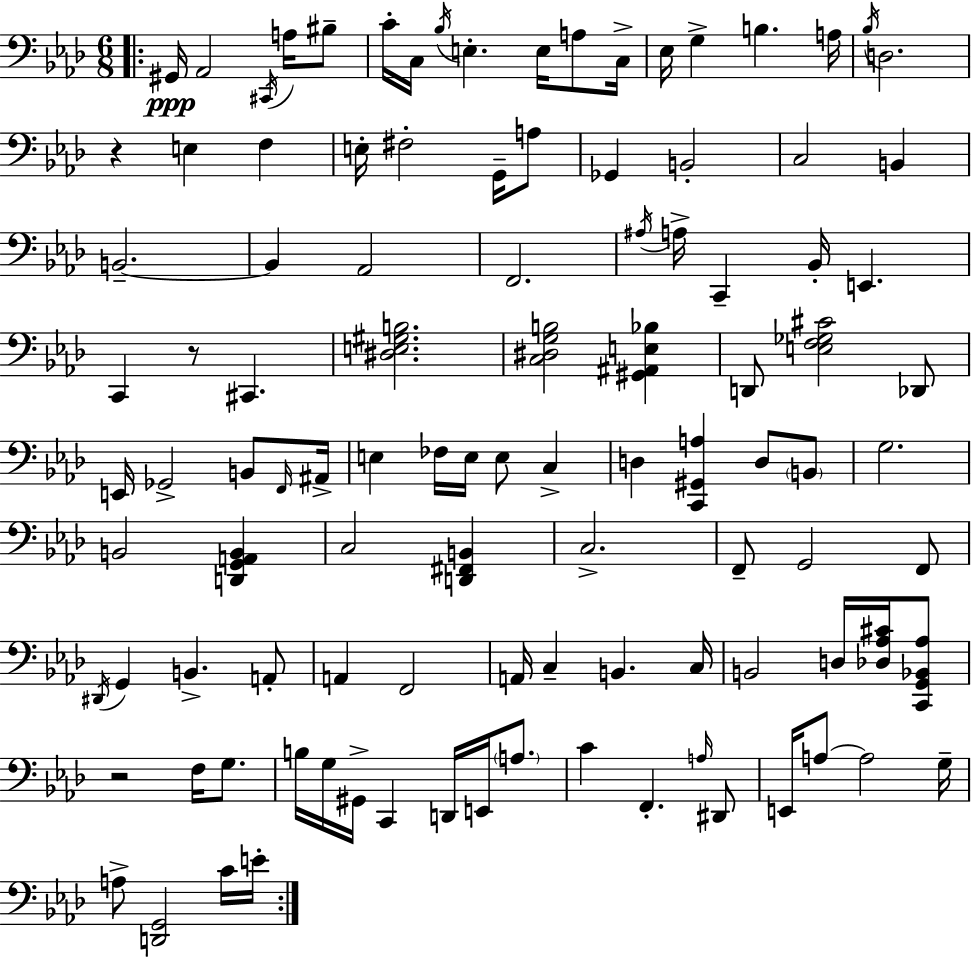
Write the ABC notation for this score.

X:1
T:
M:6/8
L:1/8
K:Fm clef=bass
|: !ppp!^G,,/2 A,,4 {/^C,,/2} =A,/2 !tenuto!^B, | .C/2 C,/2 {/B,/2} .=E,3 =E,/2 =A, !accent!C,/2 | E,/2 !accent!G,2 =B,3 =A,/2 | {/B,/2} =D,6 |
z2 =E,2 F,2 | .=E,/2 .^F,4 !tenuto!G,,/2 =A, | _G,,2 .=B,,4 | C,4 =B,,2 |
!tenuto!=B,,6- | =B,,2 A,,4 | F,,6 | {/^A,/2} !accent!=A,/2 !tenuto!C,,2 .B,,/2 =E,,3 |
C,,2 z ^C,,3 | [^D,=E,^G,=B,]6 | [C,^D,G,=B,]4 [^G,,^A,,=E,_B,]2 | =D,, [=E,F,_G,^C]4 _D,, |
=E,,/2 !accent!_G,,4 =B,, {F,,/2} !accent!^A,,/2 | =E,2 _F,/2 =E,/2 =E, !accent!C,2 | =D,2 [C,,^G,,=A,]2 =D, =B,, | G,6 |
=B,,4 [=D,,G,,=A,,=B,,]2 | C,4 [=D,,^F,,=B,,]2 | !accent!C,6 | !tenuto!F,, G,,4 F,, |
{/^D,,/2} G,,2 !accent!=B,,3 .=A,, | =A,,2 F,,4 | =A,,/2 !tenuto!C,2 =B,,3 C,/2 | =B,,4 =D,/2 [_D,A,^C]/2 [=C,,G,,_B,,A,] |
z4 F,/2 G,3/2 | =B,/2 G,/2 !accent!^G,,/2 C,,2 =D,,/2 =E,,/2 =A,3/2 | C2 .F,,3 {=A,/2} ^D,, | =E,,/2 =A,- =A,4 !tenuto!G,/2 |
!accent!=A, [=D,,G,,]4 C/2 .=E/2 :|